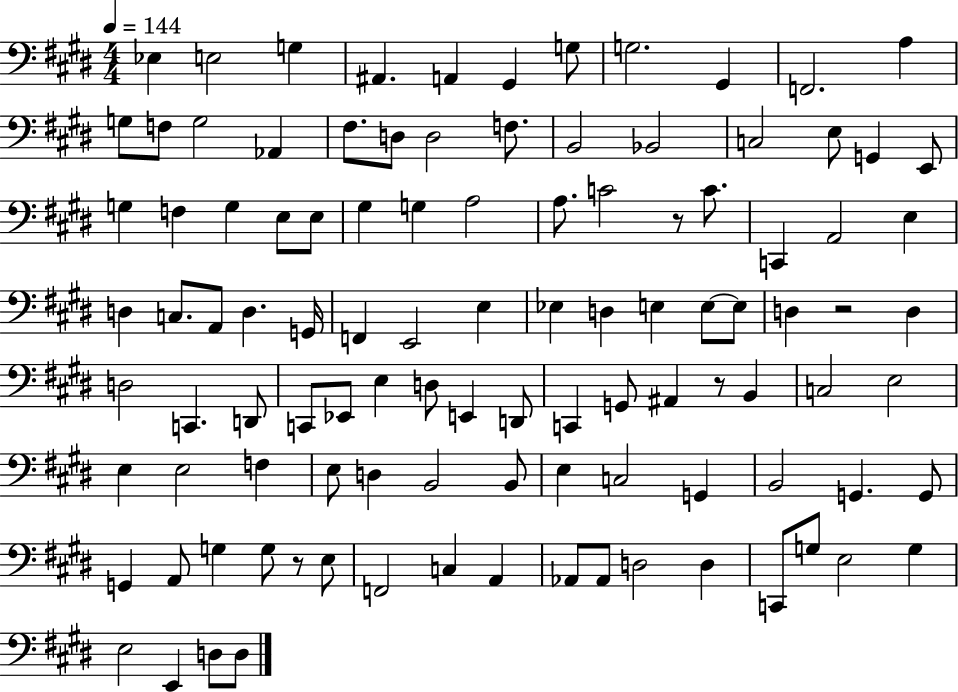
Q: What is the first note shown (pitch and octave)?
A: Eb3